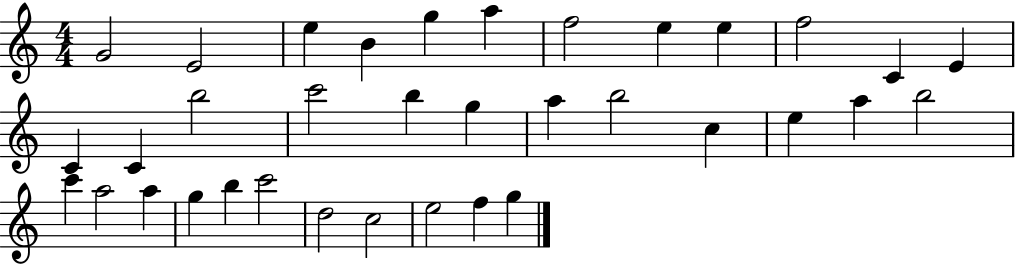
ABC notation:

X:1
T:
M:4/4
L:1/8
K:C
G4 E4 | e2 B2 g2 a2 | f4 e2 e2 | f4 C2 E2 |
C2 C2 b4 | c'4 b2 g2 | a2 b4 c2 | e2 a2 b4 |
c'2 a4 a2 | g2 b2 c'4 | d4 c4 | e4 f2 g2 |]